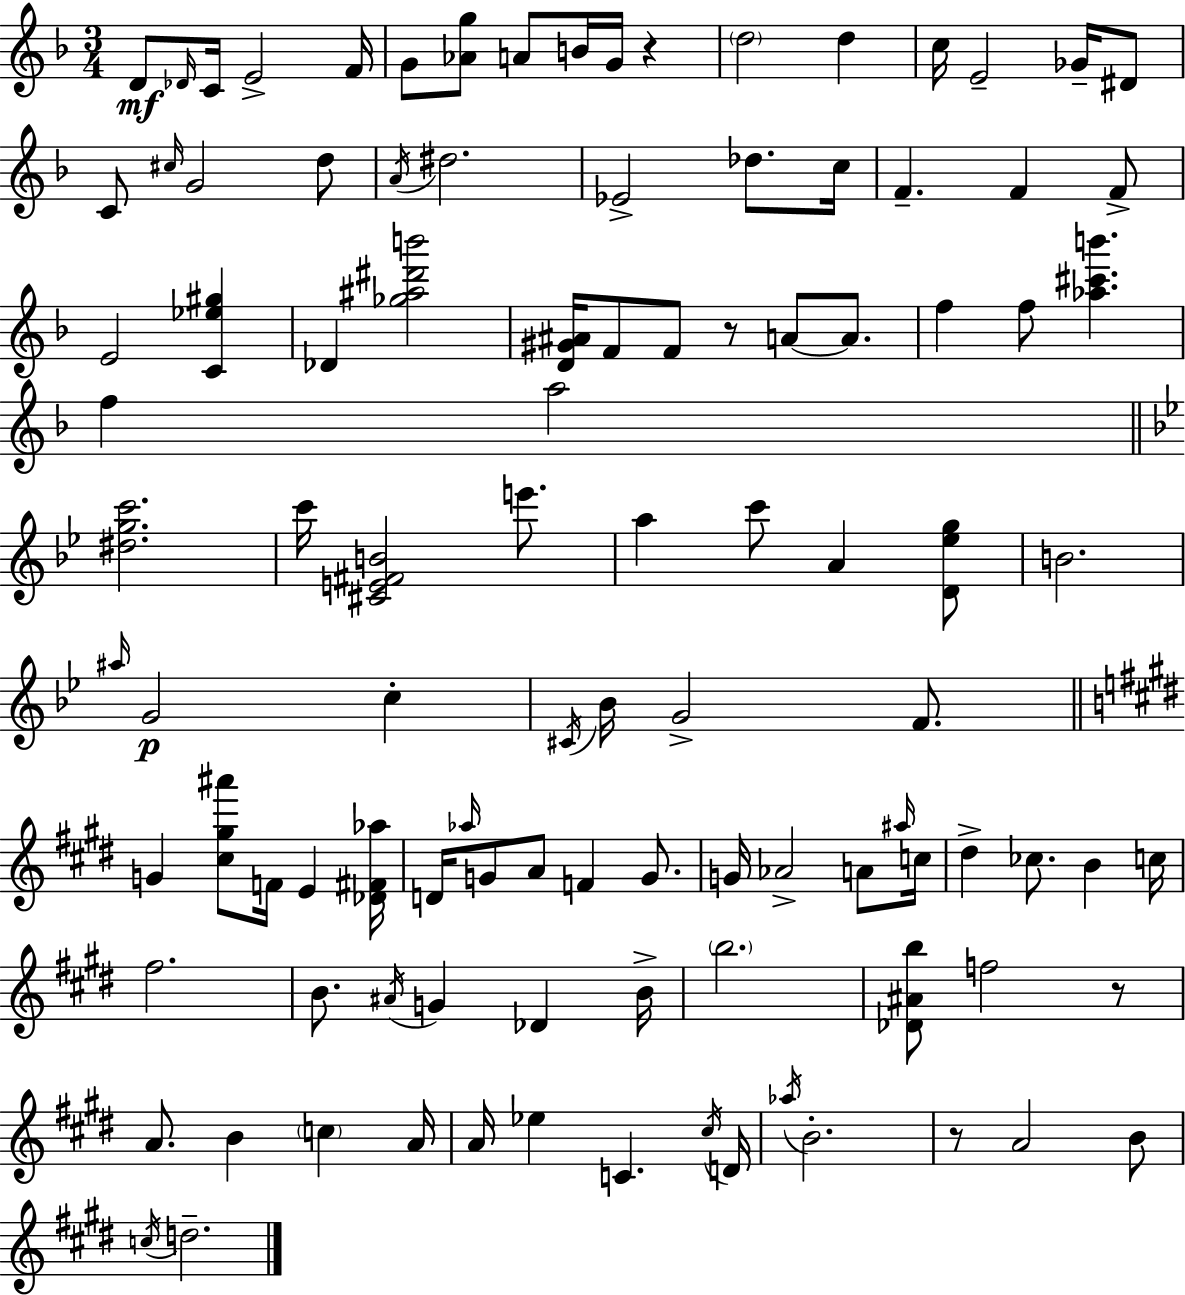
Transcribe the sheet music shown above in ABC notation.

X:1
T:
M:3/4
L:1/8
K:F
!mf!D {_D/2} C/2 !accent!E4 F/2 | G [_Ag] =A =B/2 G/2 z2 | d4 d2 | c/2 !tenuto!E4 !tenuto!_G/2 ^D |
C {^c/2} G4 d | {/A/2} ^d6 | !accent!_E4 _d3/2 c/2 | !tenuto!F3 F2 !accent!F |
E4 [C_e^g]2 | _D2 [_g^a^d'=b']4 | [D^G^A]/2 F F z =A- =A3/2 | f2 f [_a^c'=b']3 |
f2 a4 ||
K:Gm
[^dgc']6 | c'/2 [^C=E^F=B]4 =e'3/2 | a2 c' A2 [Deg] | =B6 |
{^a/2} !p!G4 .c2 | {/^C/2} B/2 !accent!G4 F3/2 ||
K:E
=G2 [c^g^a'] =F/2 E2 [_D^F_a]/2 | =D/2 {_a/2} =G =A =F2 =G3/2 | =G/2 !accent!_A4 =A {^a/2} =c/2 | !accent!d2 _c3/2 B2 =c/2 |
f6 | B3/2 {/^A/2} =G2 _D2 !accent!B/2 | b6 | [_D^Ab] =f4 z |
A3/2 B2 =c2 A/2 | A/2 _e2 =C3 {/^c/2} =D/2 | {/_a/2} .B6 | z A4 B |
{/=c/2} !tenuto!=d6 |]